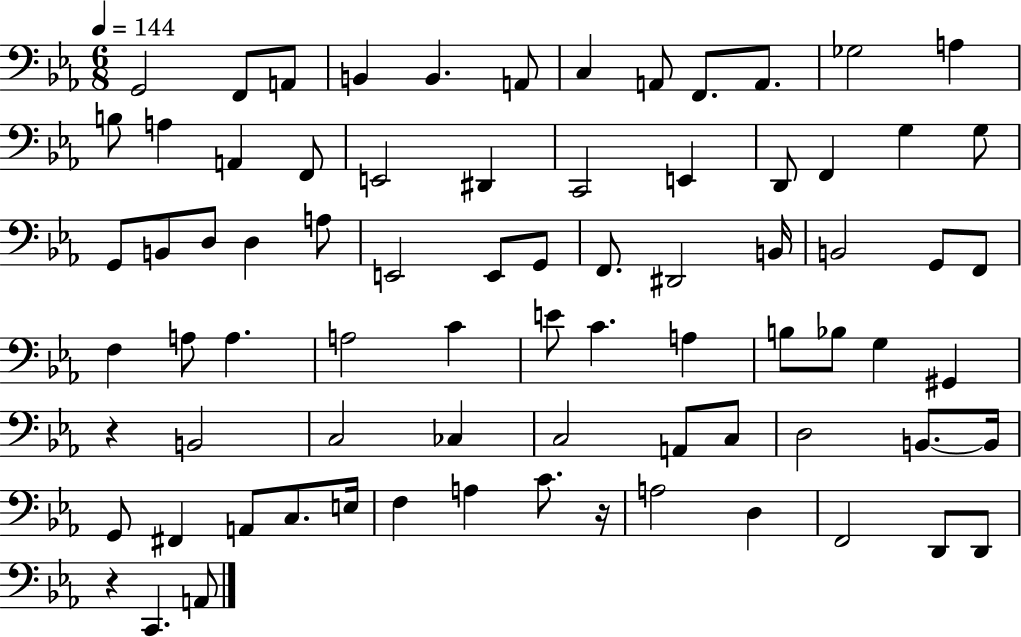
{
  \clef bass
  \numericTimeSignature
  \time 6/8
  \key ees \major
  \tempo 4 = 144
  g,2 f,8 a,8 | b,4 b,4. a,8 | c4 a,8 f,8. a,8. | ges2 a4 | \break b8 a4 a,4 f,8 | e,2 dis,4 | c,2 e,4 | d,8 f,4 g4 g8 | \break g,8 b,8 d8 d4 a8 | e,2 e,8 g,8 | f,8. dis,2 b,16 | b,2 g,8 f,8 | \break f4 a8 a4. | a2 c'4 | e'8 c'4. a4 | b8 bes8 g4 gis,4 | \break r4 b,2 | c2 ces4 | c2 a,8 c8 | d2 b,8.~ b,16 | \break g,8 fis,4 a,8 c8. e16 | f4 a4 c'8. r16 | a2 d4 | f,2 d,8 d,8 | \break r4 c,4. a,8 | \bar "|."
}